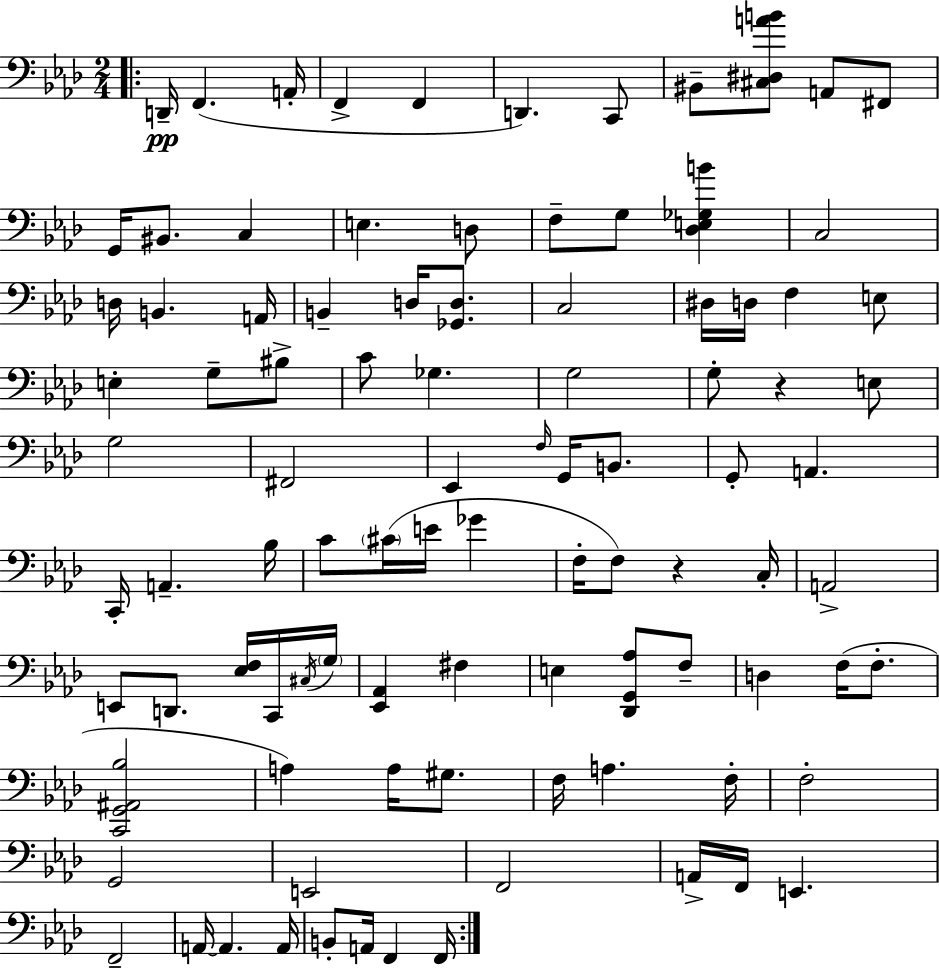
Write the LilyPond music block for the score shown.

{
  \clef bass
  \numericTimeSignature
  \time 2/4
  \key aes \major
  \repeat volta 2 { \bar ".|:" d,16--\pp f,4.( a,16-. | f,4-> f,4 | d,4.) c,8 | bis,8-- <cis dis a' b'>8 a,8 fis,8 | \break g,16 bis,8. c4 | e4. d8 | f8-- g8 <des e ges b'>4 | c2 | \break d16 b,4. a,16 | b,4-- d16 <ges, d>8. | c2 | dis16 d16 f4 e8 | \break e4-. g8-- bis8-> | c'8 ges4. | g2 | g8-. r4 e8 | \break g2 | fis,2 | ees,4 \grace { f16 } g,16 b,8. | g,8-. a,4. | \break c,16-. a,4.-- bes16 | c'8 \parenthesize cis'16( e'16 ges'4 | f16-. f8) r4 c16-. | a,2-> | \break e,8 d,8. <ees f>16 c,16 \acciaccatura { cis16 } \parenthesize g16 | <ees, aes,>4 fis4 | e4 <des, g, aes>8 f8-- | d4 f16( f8.-. | \break <c, g, ais, bes>2 | a4) a16 gis8. | f16 a4. f16-. | f2-. | \break g,2 | e,2 | f,2 | a,16-> f,16 e,4. | \break f,2-- | a,16~ a,4. a,16 | b,8-. a,16 f,4 f,16 | }
}